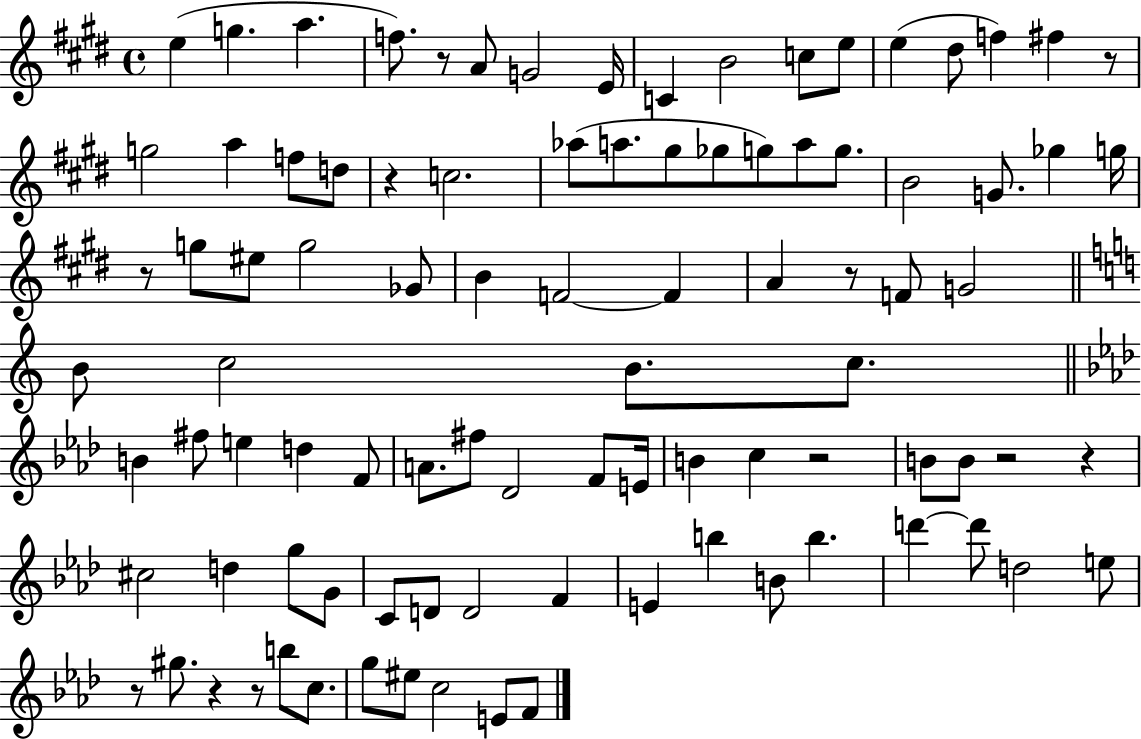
E5/q G5/q. A5/q. F5/e. R/e A4/e G4/h E4/s C4/q B4/h C5/e E5/e E5/q D#5/e F5/q F#5/q R/e G5/h A5/q F5/e D5/e R/q C5/h. Ab5/e A5/e. G#5/e Gb5/e G5/e A5/e G5/e. B4/h G4/e. Gb5/q G5/s R/e G5/e E#5/e G5/h Gb4/e B4/q F4/h F4/q A4/q R/e F4/e G4/h B4/e C5/h B4/e. C5/e. B4/q F#5/e E5/q D5/q F4/e A4/e. F#5/e Db4/h F4/e E4/s B4/q C5/q R/h B4/e B4/e R/h R/q C#5/h D5/q G5/e G4/e C4/e D4/e D4/h F4/q E4/q B5/q B4/e B5/q. D6/q D6/e D5/h E5/e R/e G#5/e. R/q R/e B5/e C5/e. G5/e E#5/e C5/h E4/e F4/e